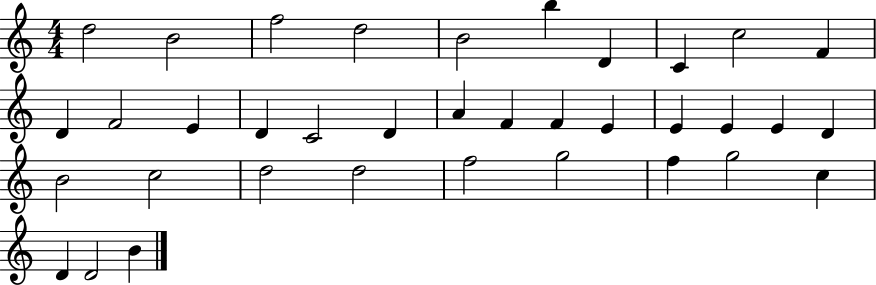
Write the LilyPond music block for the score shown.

{
  \clef treble
  \numericTimeSignature
  \time 4/4
  \key c \major
  d''2 b'2 | f''2 d''2 | b'2 b''4 d'4 | c'4 c''2 f'4 | \break d'4 f'2 e'4 | d'4 c'2 d'4 | a'4 f'4 f'4 e'4 | e'4 e'4 e'4 d'4 | \break b'2 c''2 | d''2 d''2 | f''2 g''2 | f''4 g''2 c''4 | \break d'4 d'2 b'4 | \bar "|."
}